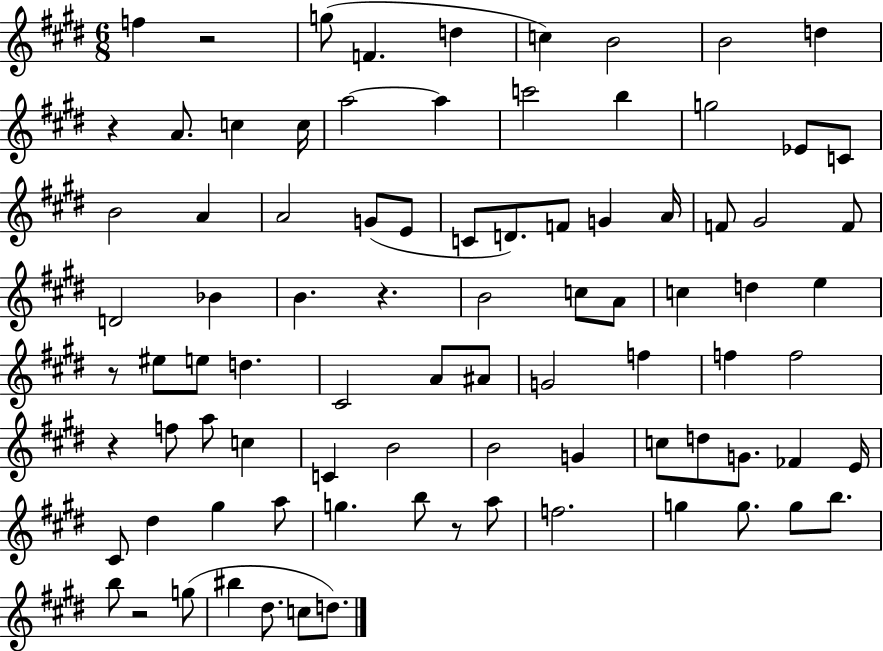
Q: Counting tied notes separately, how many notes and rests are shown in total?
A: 87